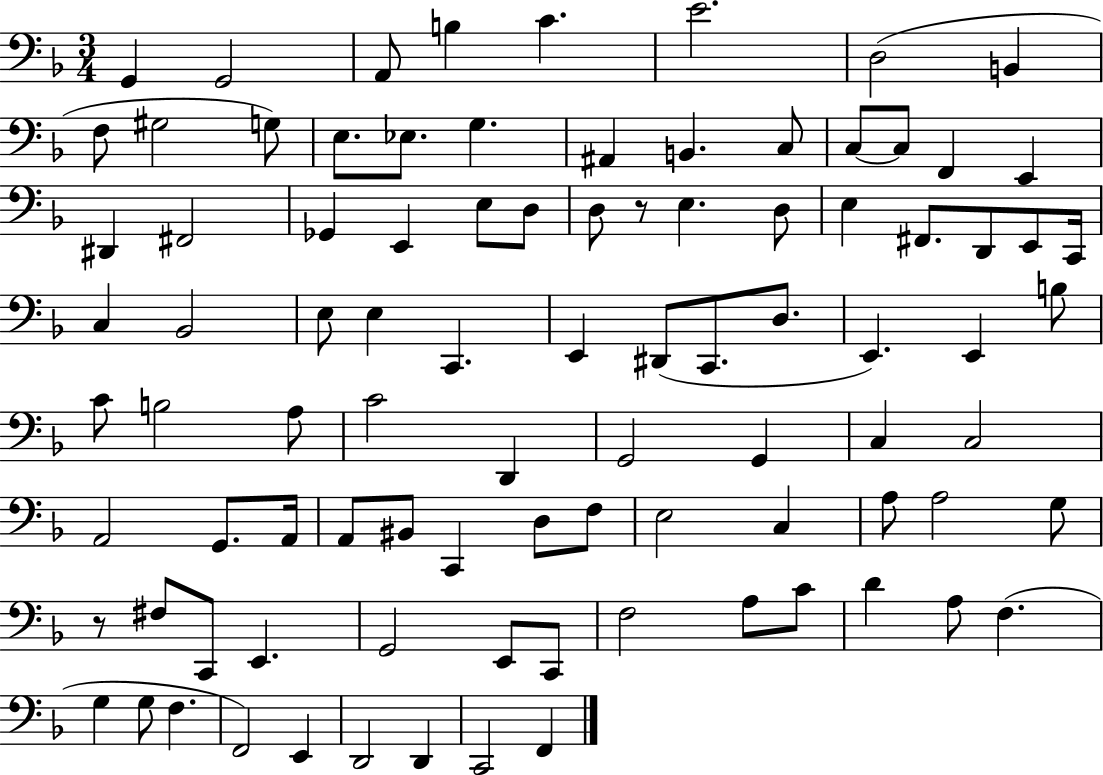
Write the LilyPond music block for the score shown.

{
  \clef bass
  \numericTimeSignature
  \time 3/4
  \key f \major
  g,4 g,2 | a,8 b4 c'4. | e'2. | d2( b,4 | \break f8 gis2 g8) | e8. ees8. g4. | ais,4 b,4. c8 | c8~ c8 f,4 e,4 | \break dis,4 fis,2 | ges,4 e,4 e8 d8 | d8 r8 e4. d8 | e4 fis,8. d,8 e,8 c,16 | \break c4 bes,2 | e8 e4 c,4. | e,4 dis,8( c,8. d8. | e,4.) e,4 b8 | \break c'8 b2 a8 | c'2 d,4 | g,2 g,4 | c4 c2 | \break a,2 g,8. a,16 | a,8 bis,8 c,4 d8 f8 | e2 c4 | a8 a2 g8 | \break r8 fis8 c,8 e,4. | g,2 e,8 c,8 | f2 a8 c'8 | d'4 a8 f4.( | \break g4 g8 f4. | f,2) e,4 | d,2 d,4 | c,2 f,4 | \break \bar "|."
}